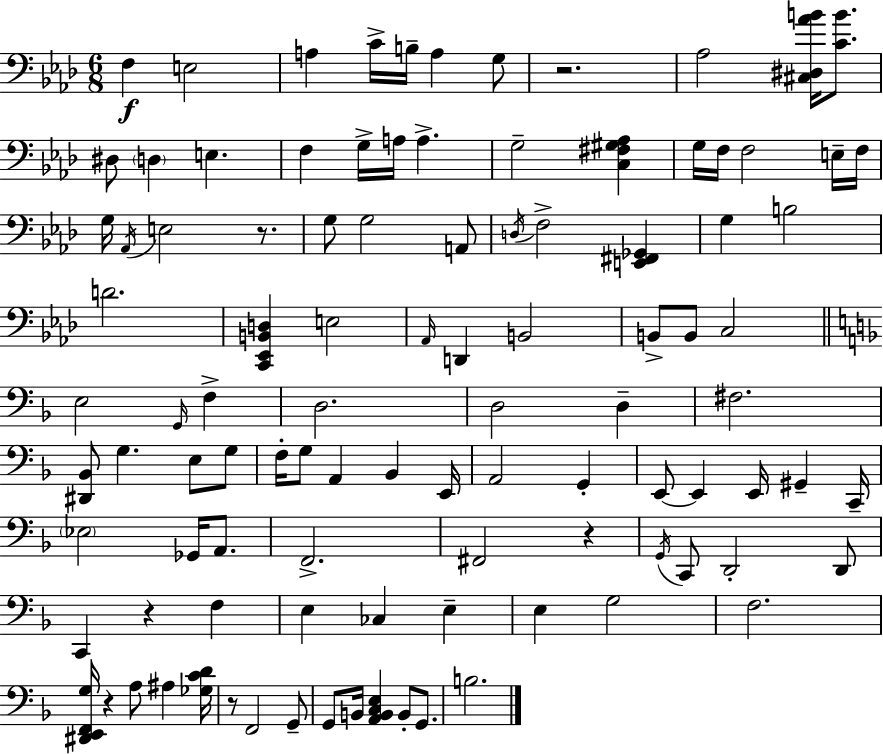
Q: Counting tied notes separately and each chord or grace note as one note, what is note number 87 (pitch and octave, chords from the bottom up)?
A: A#3